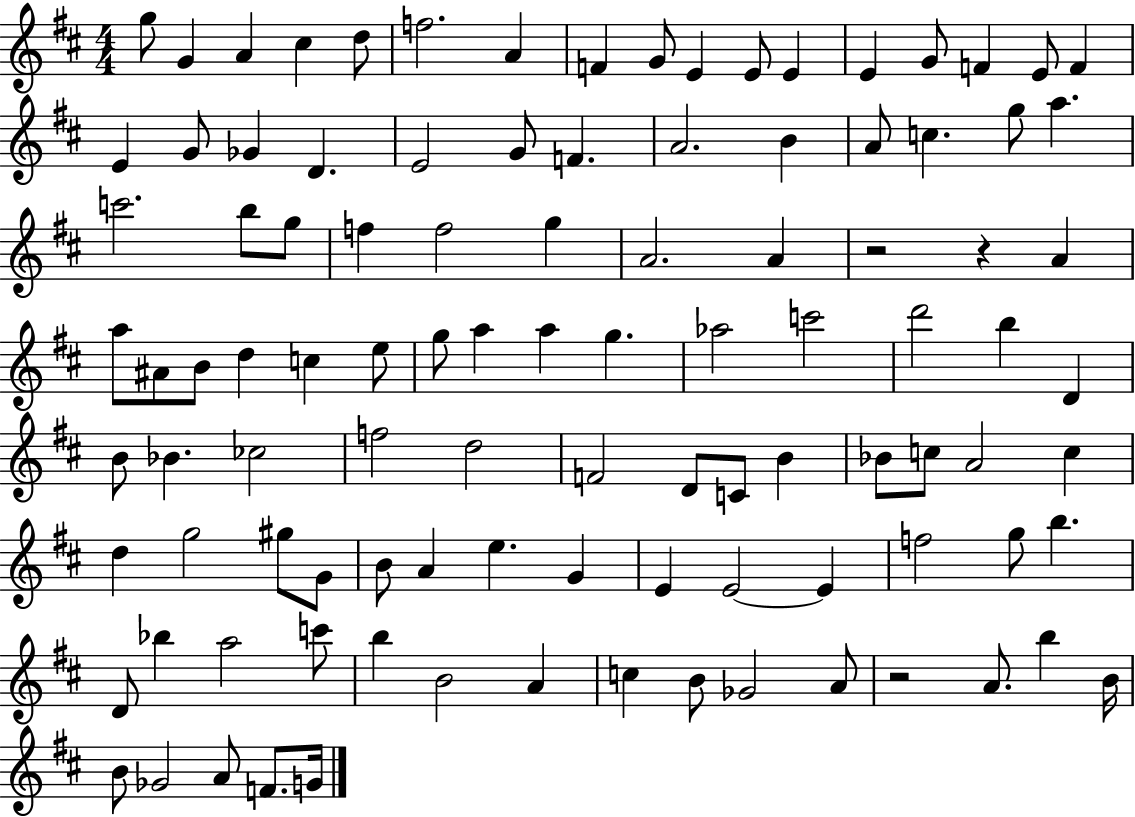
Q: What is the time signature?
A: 4/4